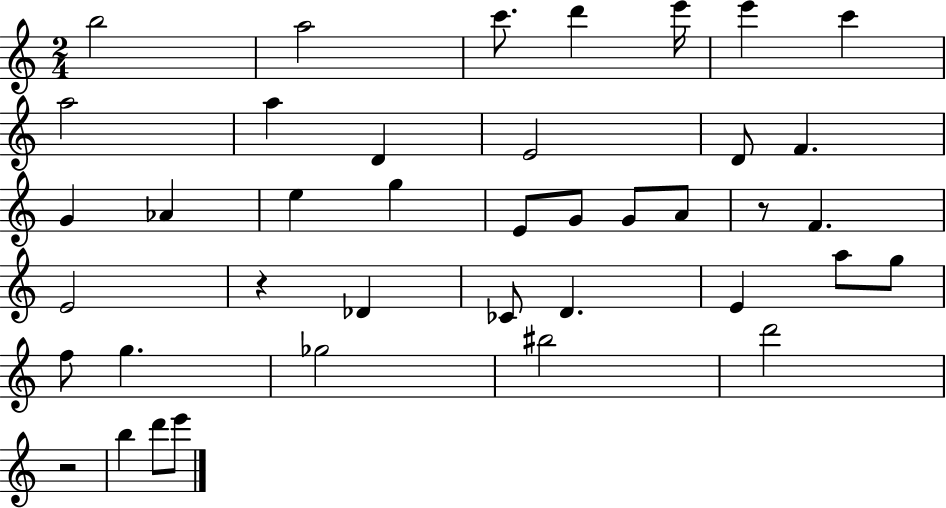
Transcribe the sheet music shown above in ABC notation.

X:1
T:
M:2/4
L:1/8
K:C
b4 | a4 | c'3/2 d'2 e'/2 | e'2 c'2 |
a4 | a2 D2 | E4 | D F3 |
G2 _A2 | e2 g2 | E G G A | z F3 |
E4 | z2 _D2 | _C D3 | E2 a g |
f g3 | _g4 | ^b4 | d'4 |
z4 | b2 d' e' |]